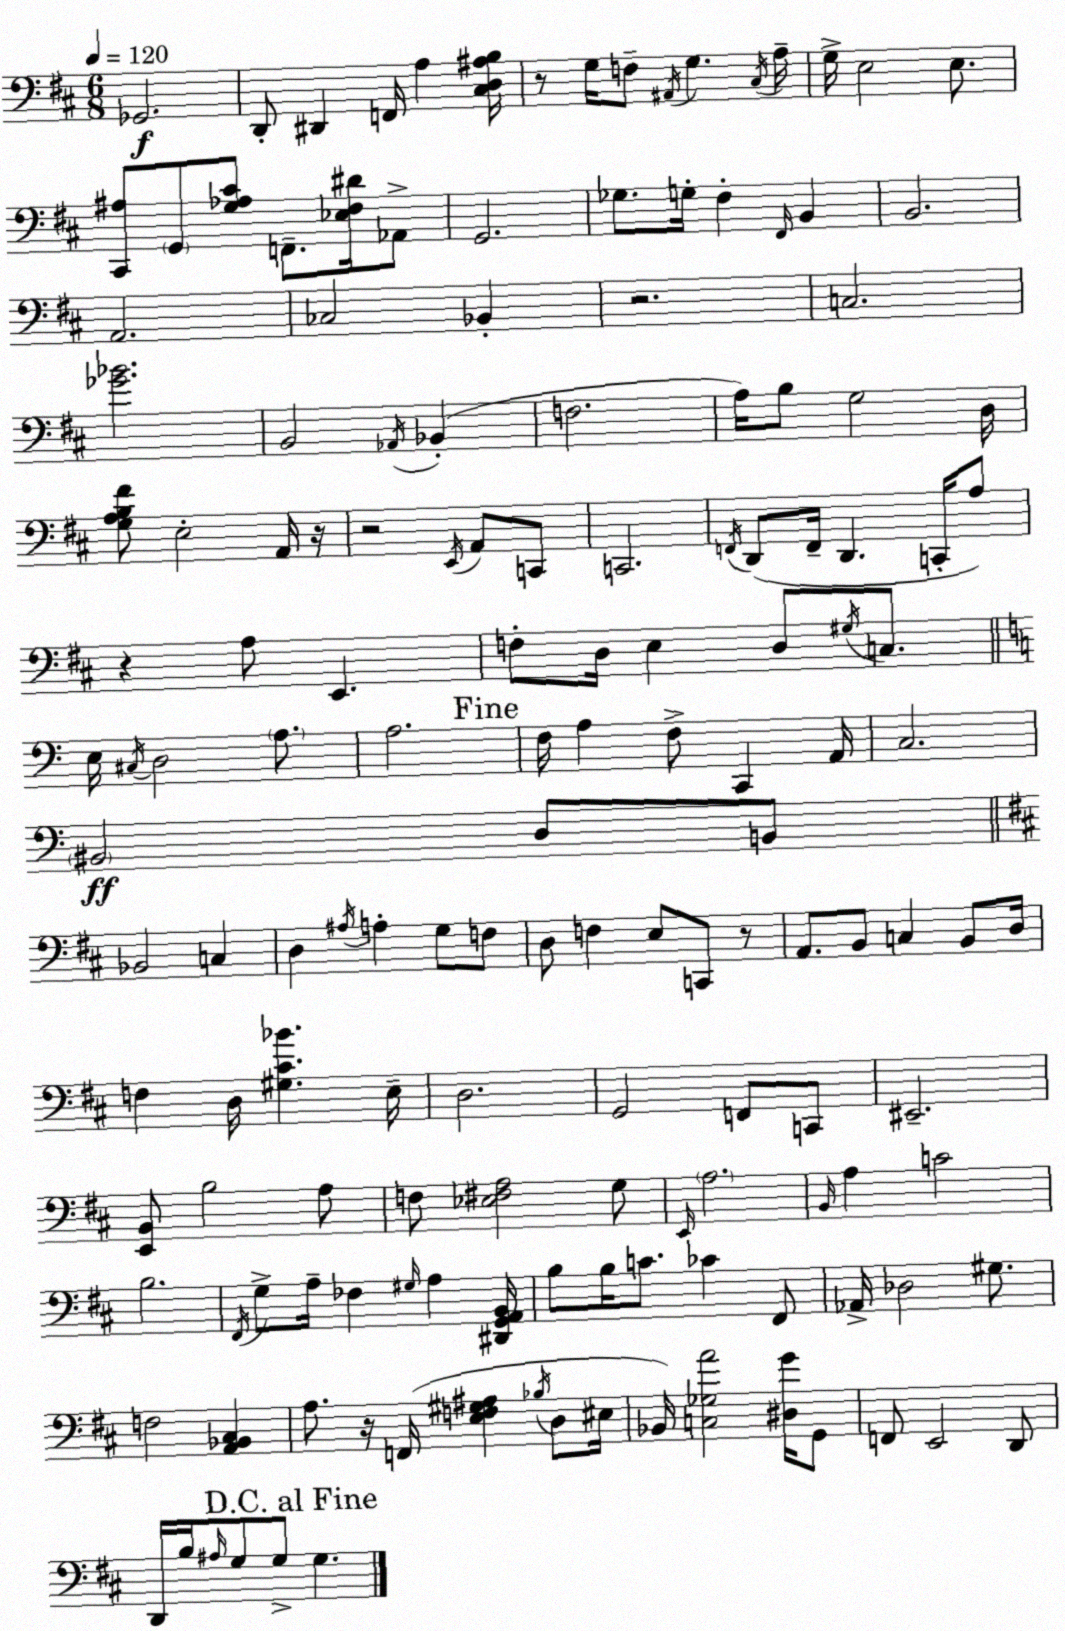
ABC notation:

X:1
T:
M:6/8
L:1/8
Q:1/4=120
K:D clef=bass
!f!_G,,6 | .D,, ^D,,2 =F,,/2 A,2 [C,=D,^A,B,]/2 | z G,/2 !tenuto!=F, {/^A,,/2} G,3 {/C,/2} !tenuto!=A,/2 | !accent!G,/2 E,4 E,3/2 |
[C,,^A,] G,, [G,_A,C] !tenuto!=F,,3/2 [_E,^F,^D]/2 !accent!_A,, | G,,6 | _G,3/2 .=G,/2 .F,2 {F,,/2} B,,2 | B,,6 |
A,,6 | _C,4 ._B,,2 | z6 | =C,6 |
[_G_B]6 | B,,4 {/_A,,/2} (._B,,2 | =F,6 | A,/2) B, G,4 D,/2 |
[G,A,B,F] .E,4 A,,/2 z/2 | z4 {/E,,/2} A,, =C,, | =C,,6 | {/=F,,/2} (D,, !tenuto!=F,,/2 D,,3 .=C,,/2 A,) |
z2 A, E,,3 | .=F, D,/2 E,2 D, {/^G,/2} =C,3/2 ||
K:C clef=bass
E,/2 {/^C,/2} D,4 A,3/2 | A,6 "^Fine"| F,/2 A,2 !accent!F, C,,2 A,,/2 | C,6 |
!ff!^B,,4 D, =B,, ||
K:D clef=bass
_B,,4 =C,2 | D,2 {/^A,/2} .=A,2 G, =F, | D, =F,2 E, =C,, z | A,,3/2 B,, =C,2 B,, D,/2 |
=F,2 D,/2 [^G,C_B]3 !tenuto!E,/2 | D,6 | G,,4 =F,, =C,, | !tenuto!^E,,6 |
[E,,B,,] B,4 A, | =F, [_E,^F,A,]4 G, | {E,,/2} A,6 | {B,,/2} A,2 =C4 |
B,6 | {/F,,/2} !accent!G, !tenuto!A,/2 _F,2 {^G,/2} A,2 [^D,,=G,,A,,B,,]/2 | B, B,/2 =C3/2 _C2 F,, | !accent!_A,,/2 _D,4 ^G,3/2 |
=F,4 [A,,_B,,C,]2 | A,3/2 z/2 (=F,,/2 [E,=F,^G,^A,]2 {/_B,/2} D, ^E,/2 | _B,,/2) [=C,_G,A]4 [^D,=G]/2 =G,, | =F,, E,,4 D,, |
D,,/2 B,/2 {^A,/2} G, !accent!G, G,3 "^D.C. al Fine"|]